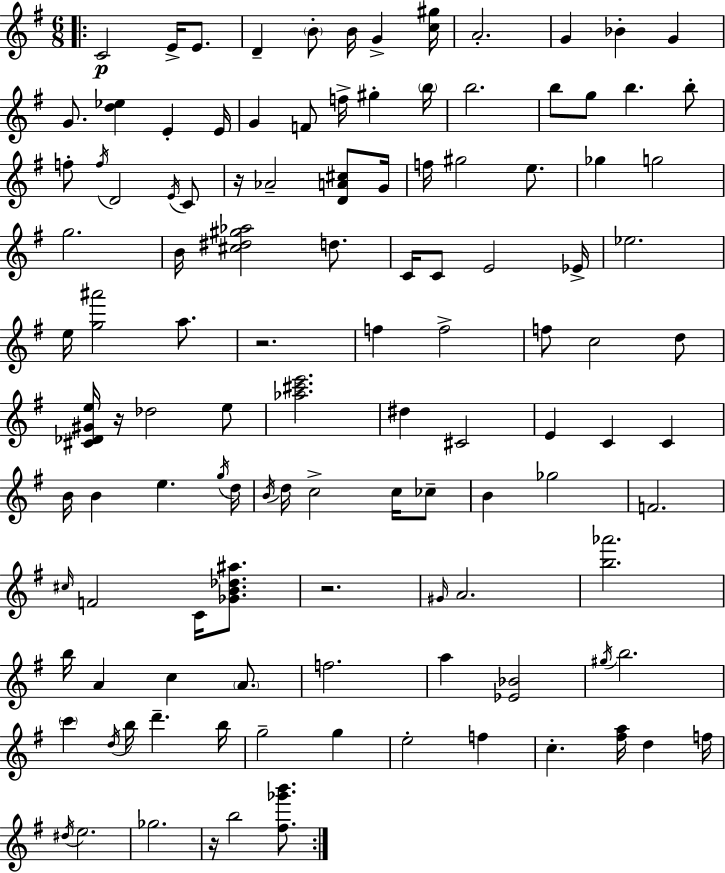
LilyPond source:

{
  \clef treble
  \numericTimeSignature
  \time 6/8
  \key g \major
  \repeat volta 2 { \bar ".|:" c'2\p e'16-> e'8. | d'4-- \parenthesize b'8-. b'16 g'4-> <c'' gis''>16 | a'2.-. | g'4 bes'4-. g'4 | \break g'8. <d'' ees''>4 e'4-. e'16 | g'4 f'8 f''16-> gis''4-. \parenthesize b''16 | b''2. | b''8 g''8 b''4. b''8-. | \break f''8-. \acciaccatura { f''16 } d'2 \acciaccatura { e'16 } c'8 | r16 aes'2-- <d' a' cis''>8 g'16 | f''16 gis''2 e''8. | ges''4 g''2 | \break g''2. | b'16 <cis'' dis'' gis'' aes''>2 d''8. | c'16 c'8 e'2 ees'16-> | ees''2. | \break e''16 <g'' ais'''>2 a''8. | r2. | f''4 f''2-> | f''8 c''2 d''8 | \break <cis' des' gis' e''>16 r16 des''2 e''8 | <aes'' cis''' e'''>2. | dis''4 cis'2 | e'4 c'4 c'4 | \break b'16 b'4 e''4. \acciaccatura { g''16 } d''16 | \acciaccatura { b'16 } d''16 c''2-> c''16 ces''8-- | b'4 ges''2 | f'2. | \break \grace { cis''16 } f'2 c'16 <ges' b' des'' ais''>8. | r2. | \grace { gis'16 } a'2. | <b'' aes'''>2. | \break b''16 a'4 c''4 \parenthesize a'8. | f''2. | a''4 <ees' bes'>2 | \acciaccatura { gis''16 } b''2. | \break \parenthesize c'''4 \acciaccatura { d''16 } b''16 d'''4.-- b''16 | g''2-- g''4 | e''2-. f''4 | c''4.-. <fis'' a''>16 d''4 f''16 | \break \acciaccatura { dis''16 } e''2. | ges''2. | r16 b''2 <fis'' ges''' b'''>8. | }
}